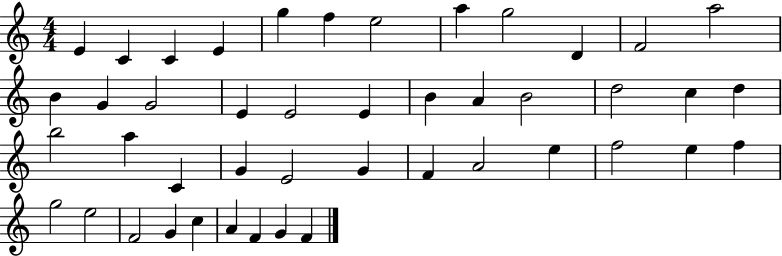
E4/q C4/q C4/q E4/q G5/q F5/q E5/h A5/q G5/h D4/q F4/h A5/h B4/q G4/q G4/h E4/q E4/h E4/q B4/q A4/q B4/h D5/h C5/q D5/q B5/h A5/q C4/q G4/q E4/h G4/q F4/q A4/h E5/q F5/h E5/q F5/q G5/h E5/h F4/h G4/q C5/q A4/q F4/q G4/q F4/q